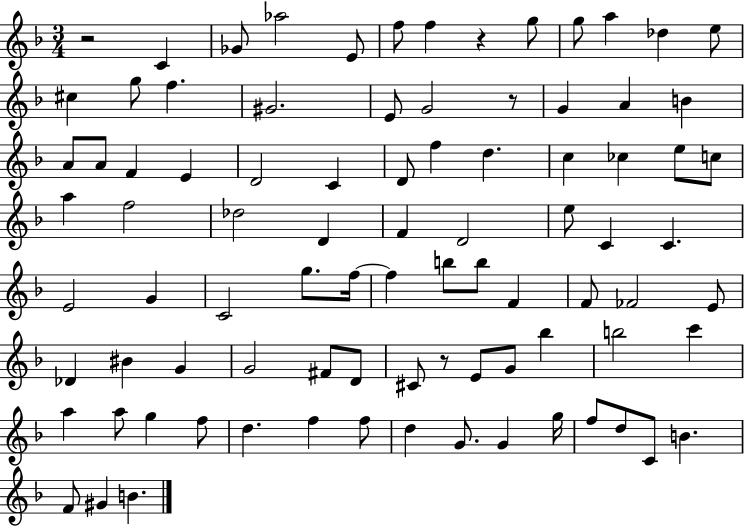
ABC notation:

X:1
T:
M:3/4
L:1/8
K:F
z4 C2 | _G _a4 E | f f2 z2 g | g a2 _d2 e |
^c2 g f3 | ^G6 | E G4 z | G2 A2 =B2 |
A A F2 E2 | D4 C2 | D f2 d3 | c2 _c2 e =c |
a2 f4 | _d4 =D2 | F2 D4 | e C2 C3 |
E4 G2 | C4 g3/2 f/2- | f2 =b =b F2 | F _F4 E |
_D2 ^B2 G2 | G4 ^F D | ^C z E G b2 | =b4 c'2 |
a2 a g2 f | d3 f2 f | d2 G3/2 G2 g/2 | f d C =B3 |
F ^G2 =B3 |]